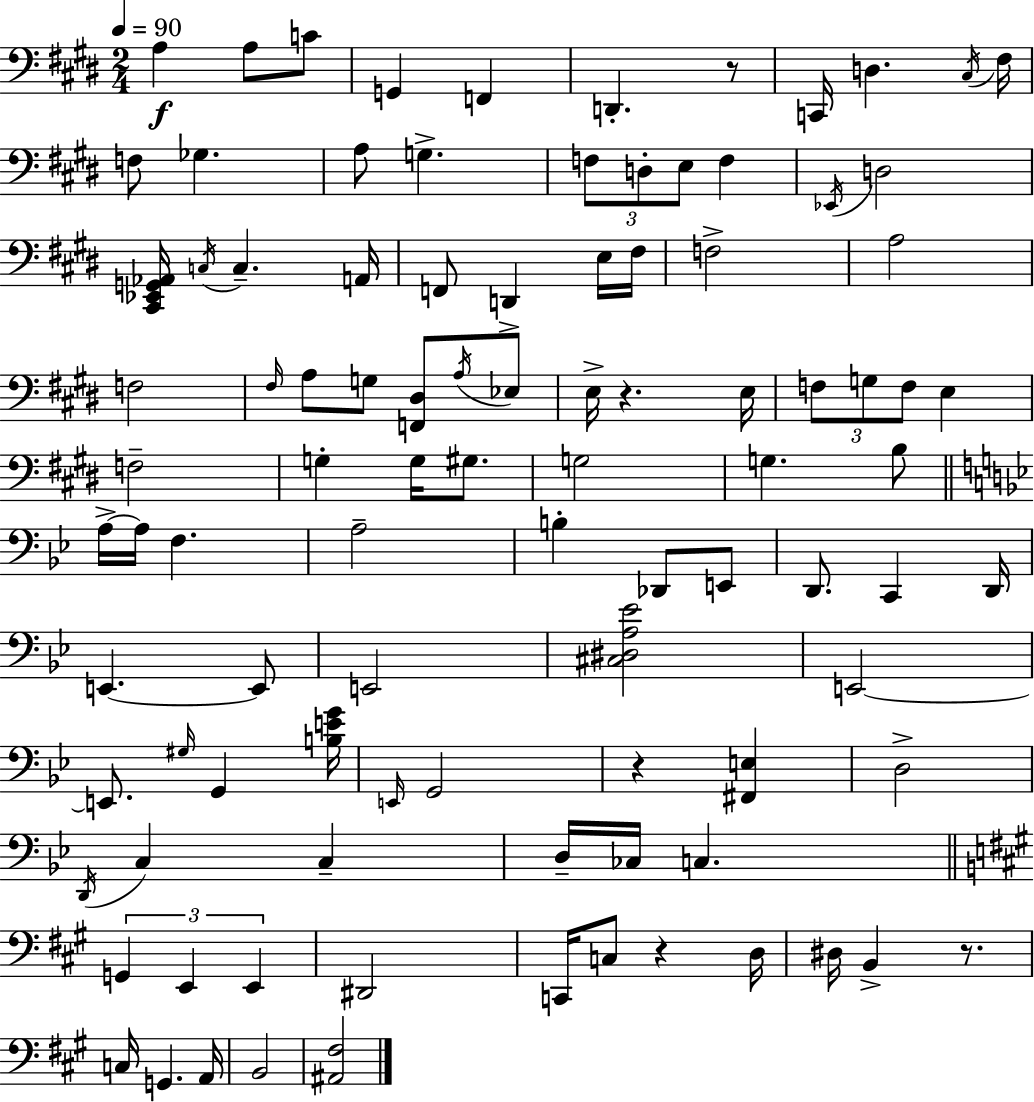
A3/q A3/e C4/e G2/q F2/q D2/q. R/e C2/s D3/q. {C#3/s} F#3/s F3/e Gb3/q. A3/e G3/q. 3(F3/e D3/e E3/e) F3/q {Eb2/s} D3/h [C#2,Eb2,G2,Ab2]/s {C3/s} C3/q. A2/s F2/e D2/q E3/s F#3/s F3/h A3/h F3/h {F#3/s} A3/e G3/e [F2,D#3]/e {A3/s} Eb3/e E3/s R/q. E3/s 3(F3/e G3/e F3/e) E3/q F3/h G3/q G3/s G#3/e. G3/h G3/q. B3/e A3/s A3/s F3/q. A3/h B3/q Db2/e E2/e D2/e. C2/q D2/s E2/q. E2/e E2/h [C#3,D#3,A3,Eb4]/h E2/h E2/e. {G#3/s} G2/q [B3,E4,G4]/s {E2/s} G2/h R/q [F#2,E3]/q D3/h {D2/s} C3/q C3/q D3/s Cb3/s C3/q. 3(G2/q E2/q E2/q) D#2/h C2/s C3/e R/q D3/s D#3/s B2/q R/e. C3/s G2/q. A2/s B2/h [A#2,F#3]/h